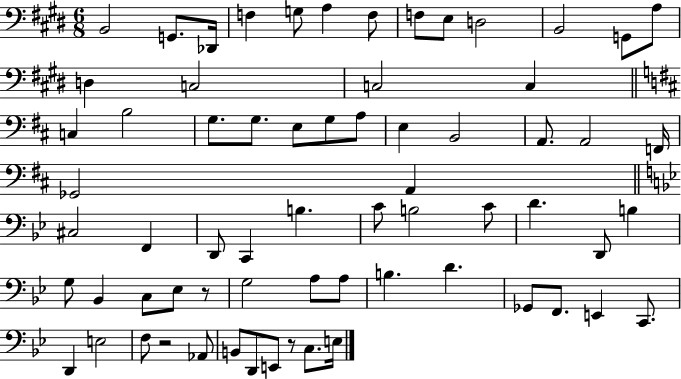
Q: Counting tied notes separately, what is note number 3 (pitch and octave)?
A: Db2